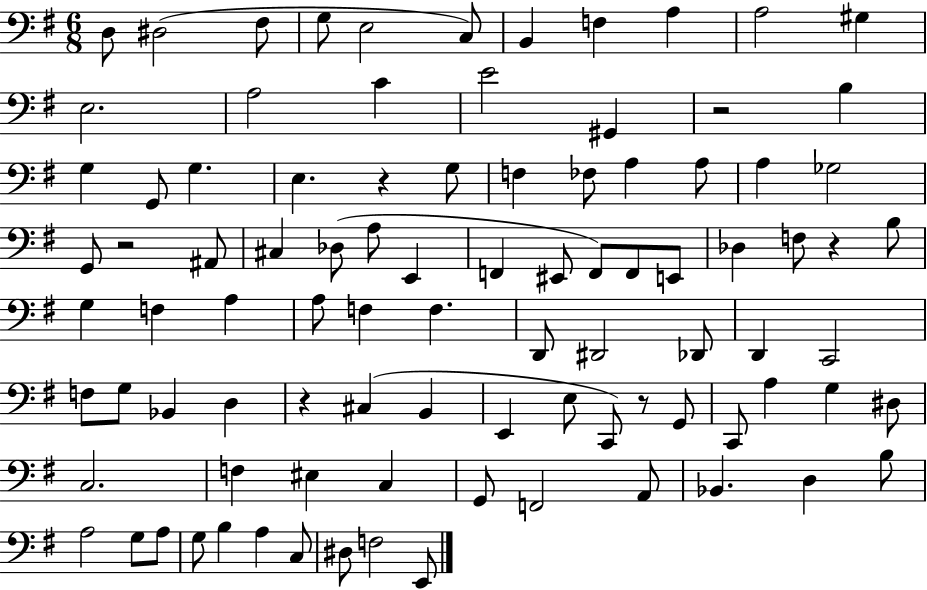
{
  \clef bass
  \numericTimeSignature
  \time 6/8
  \key g \major
  d8 dis2( fis8 | g8 e2 c8) | b,4 f4 a4 | a2 gis4 | \break e2. | a2 c'4 | e'2 gis,4 | r2 b4 | \break g4 g,8 g4. | e4. r4 g8 | f4 fes8 a4 a8 | a4 ges2 | \break g,8 r2 ais,8 | cis4 des8( a8 e,4 | f,4 eis,8 f,8) f,8 e,8 | des4 f8 r4 b8 | \break g4 f4 a4 | a8 f4 f4. | d,8 dis,2 des,8 | d,4 c,2 | \break f8 g8 bes,4 d4 | r4 cis4( b,4 | e,4 e8 c,8) r8 g,8 | c,8 a4 g4 dis8 | \break c2. | f4 eis4 c4 | g,8 f,2 a,8 | bes,4. d4 b8 | \break a2 g8 a8 | g8 b4 a4 c8 | dis8 f2 e,8 | \bar "|."
}